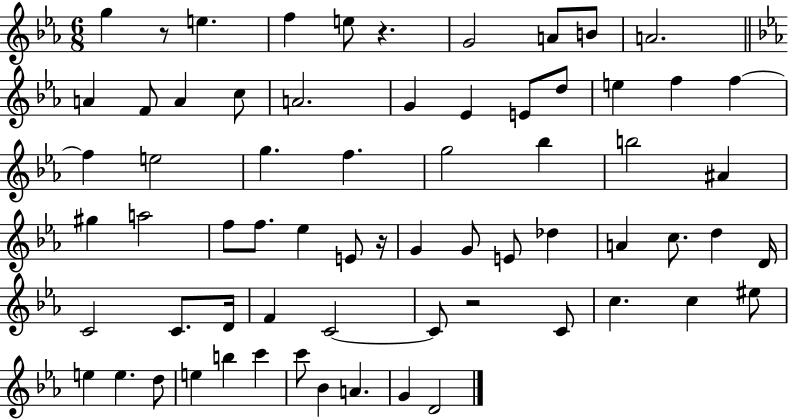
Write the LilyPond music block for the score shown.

{
  \clef treble
  \numericTimeSignature
  \time 6/8
  \key ees \major
  g''4 r8 e''4. | f''4 e''8 r4. | g'2 a'8 b'8 | a'2. | \break \bar "||" \break \key c \minor a'4 f'8 a'4 c''8 | a'2. | g'4 ees'4 e'8 d''8 | e''4 f''4 f''4~ | \break f''4 e''2 | g''4. f''4. | g''2 bes''4 | b''2 ais'4 | \break gis''4 a''2 | f''8 f''8. ees''4 e'8 r16 | g'4 g'8 e'8 des''4 | a'4 c''8. d''4 d'16 | \break c'2 c'8. d'16 | f'4 c'2~ | c'8 r2 c'8 | c''4. c''4 eis''8 | \break e''4 e''4. d''8 | e''4 b''4 c'''4 | c'''8 bes'4 a'4. | g'4 d'2 | \break \bar "|."
}